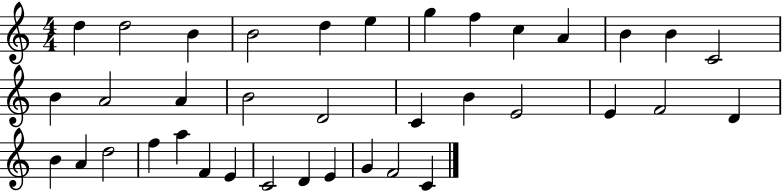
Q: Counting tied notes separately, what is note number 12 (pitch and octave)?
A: B4